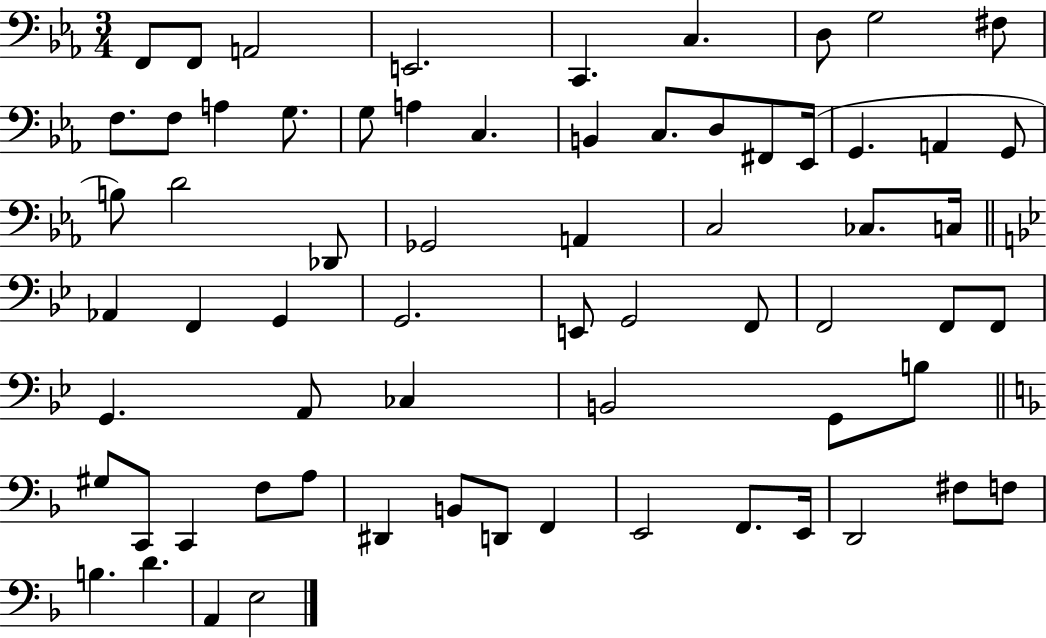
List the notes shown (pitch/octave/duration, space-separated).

F2/e F2/e A2/h E2/h. C2/q. C3/q. D3/e G3/h F#3/e F3/e. F3/e A3/q G3/e. G3/e A3/q C3/q. B2/q C3/e. D3/e F#2/e Eb2/s G2/q. A2/q G2/e B3/e D4/h Db2/e Gb2/h A2/q C3/h Cb3/e. C3/s Ab2/q F2/q G2/q G2/h. E2/e G2/h F2/e F2/h F2/e F2/e G2/q. A2/e Cb3/q B2/h G2/e B3/e G#3/e C2/e C2/q F3/e A3/e D#2/q B2/e D2/e F2/q E2/h F2/e. E2/s D2/h F#3/e F3/e B3/q. D4/q. A2/q E3/h